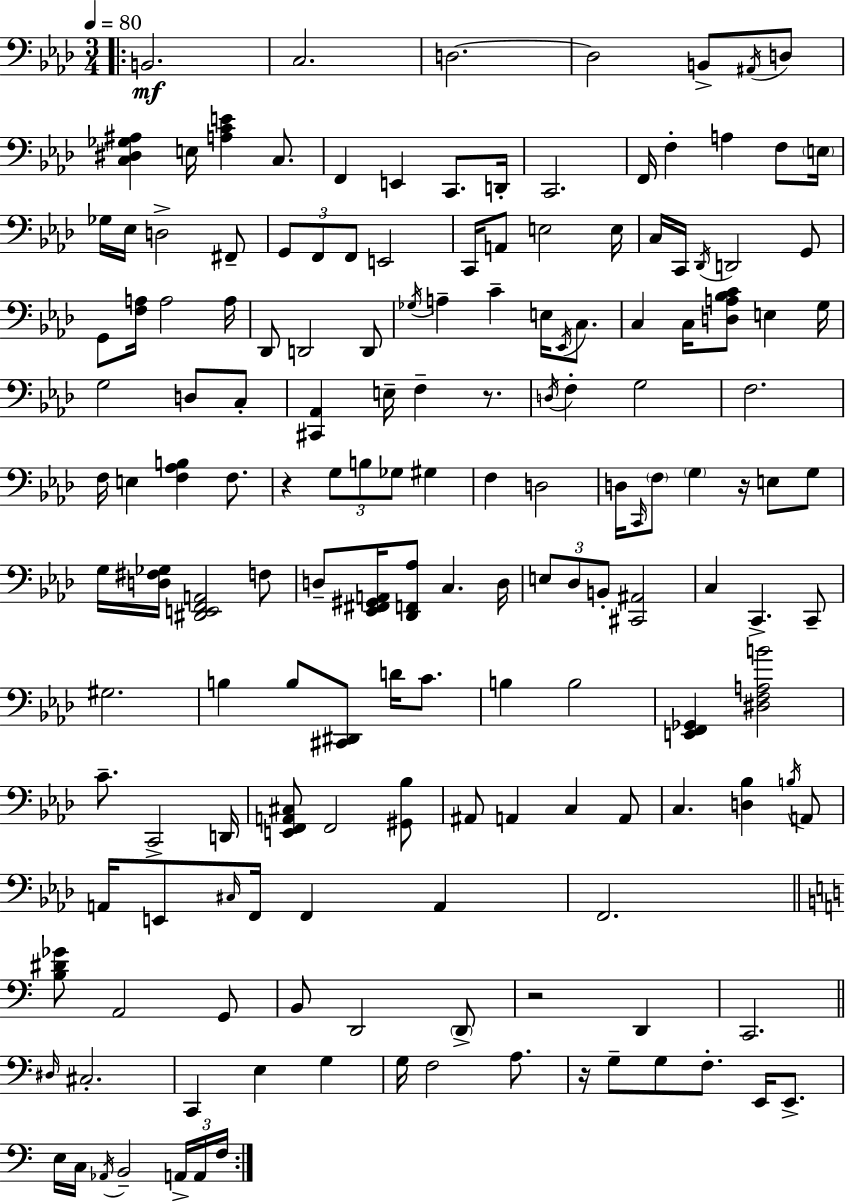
{
  \clef bass
  \numericTimeSignature
  \time 3/4
  \key f \minor
  \tempo 4 = 80
  \repeat volta 2 { \bar ".|:" b,2.\mf | c2. | d2.~ | d2 b,8-> \acciaccatura { ais,16 } d8 | \break <c dis ges ais>4 e16 <a c' e'>4 c8. | f,4 e,4 c,8. d,16-. | c,2. | f,16 f4-. a4 f8 \parenthesize e16 | \break ges16 ees16 d2-> fis,8-- | \tuplet 3/2 { g,8 f,8 f,8 } e,2 | c,16 a,8 e2 e16 | c16 c,16 \acciaccatura { des,16 } d,2 g,8 | \break g,8 <f a>16 a2 a16 | des,8 d,2 d,8 | \acciaccatura { ges16 } a4-- c'4-- e16 \acciaccatura { ees,16 } c8. | c4 c16 <d a bes c'>8 e4 g16 | \break g2 d8 c8-. | <cis, aes,>4 e16-- f4-- r8. | \acciaccatura { d16 } f4-. g2 | f2. | \break f16 e4 <f aes b>4 f8. | r4 \tuplet 3/2 { g8 b8 ges8 } gis4 | f4 d2 | d16 \grace { c,16 } \parenthesize f8 \parenthesize g4 r16 e8 g8 | \break g16 <d fis ges>16 <dis, e, f, a,>2 f8 | d8-- <ees, fis, gis, a,>16 <des, f, aes>8 c4. d16 | \tuplet 3/2 { e8 des8 b,8-. } <cis, ais,>2 | c4 c,4.-> c,8-- | \break gis2. | b4 b8 <cis, dis,>8 d'16 c'8. | b4 b2 | <e, f, ges,>4 <dis f a b'>2 | \break c'8.-- c,2-> d,16 | <e, f, a, cis>8 f,2 <gis, bes>8 | ais,8 a,4 c4 a,8 | c4. <d bes>4 \acciaccatura { b16 } a,8 | \break a,16 e,8 \grace { cis16 } f,16 f,4 a,4 | f,2. | \bar "||" \break \key c \major <b dis' ges'>8 a,2 g,8 | b,8 d,2 \parenthesize d,8-> | r2 d,4 | c,2. | \break \bar "||" \break \key a \minor \grace { dis16 } cis2.-. | c,4 e4 g4 | g16 f2 a8. | r16 g8-- g8 f8.-. e,16 e,8.-> | \break e16 c16 \acciaccatura { aes,16 } b,2-- \tuplet 3/2 { a,16-> a,16 f16 } | }
}